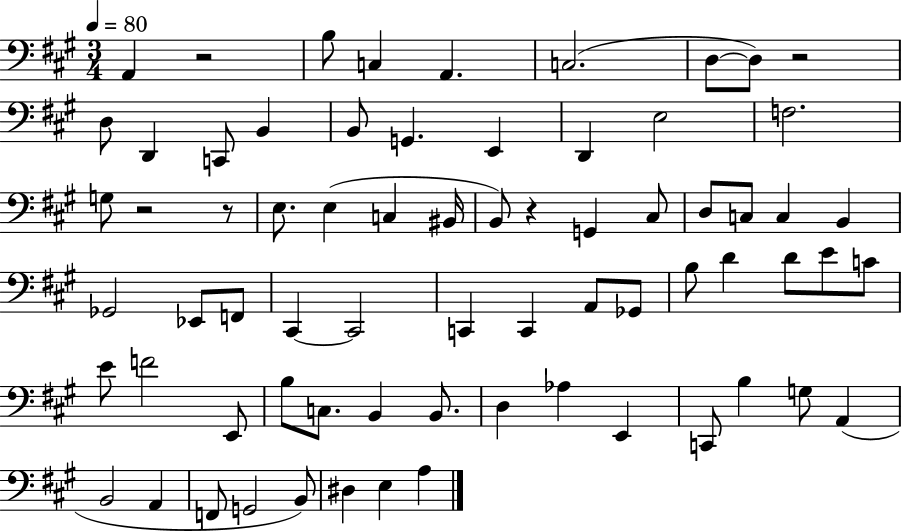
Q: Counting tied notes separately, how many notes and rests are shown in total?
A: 70